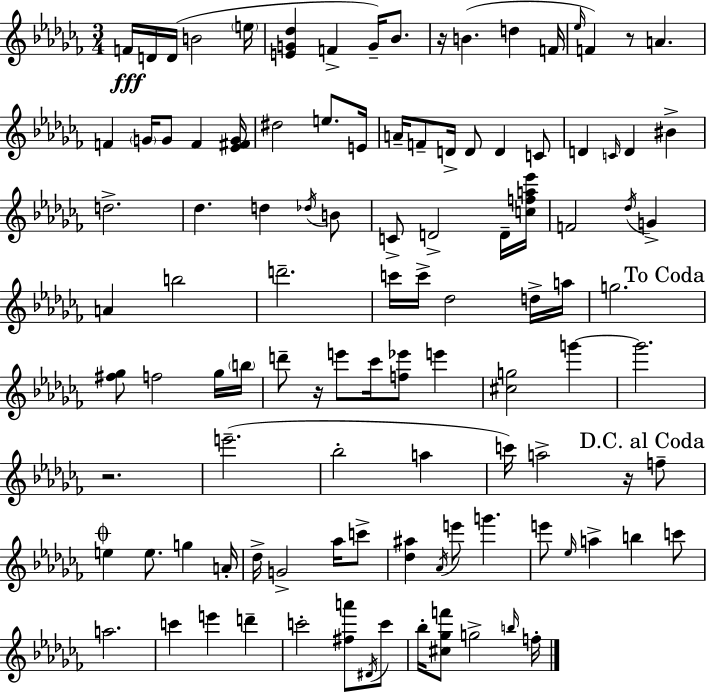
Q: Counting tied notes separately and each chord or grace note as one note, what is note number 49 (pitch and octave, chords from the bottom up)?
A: C6